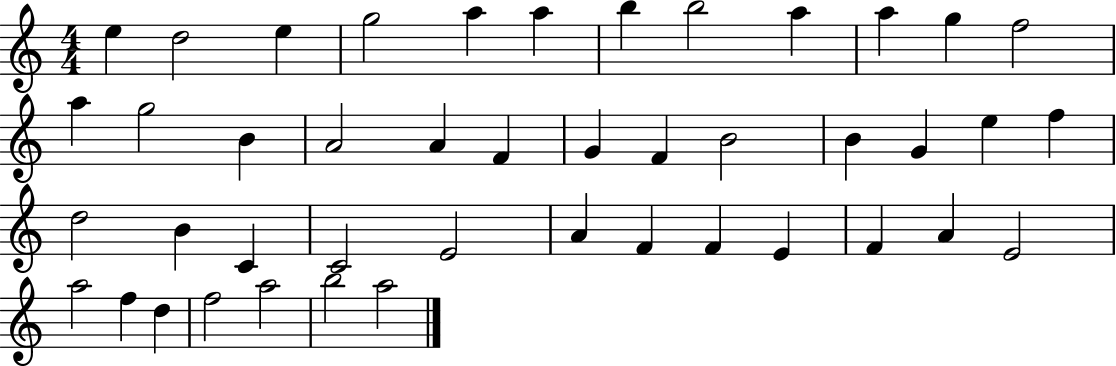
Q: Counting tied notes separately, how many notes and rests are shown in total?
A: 44